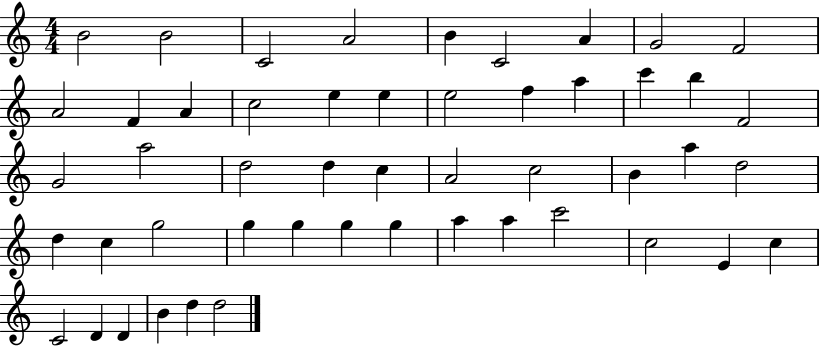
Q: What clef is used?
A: treble